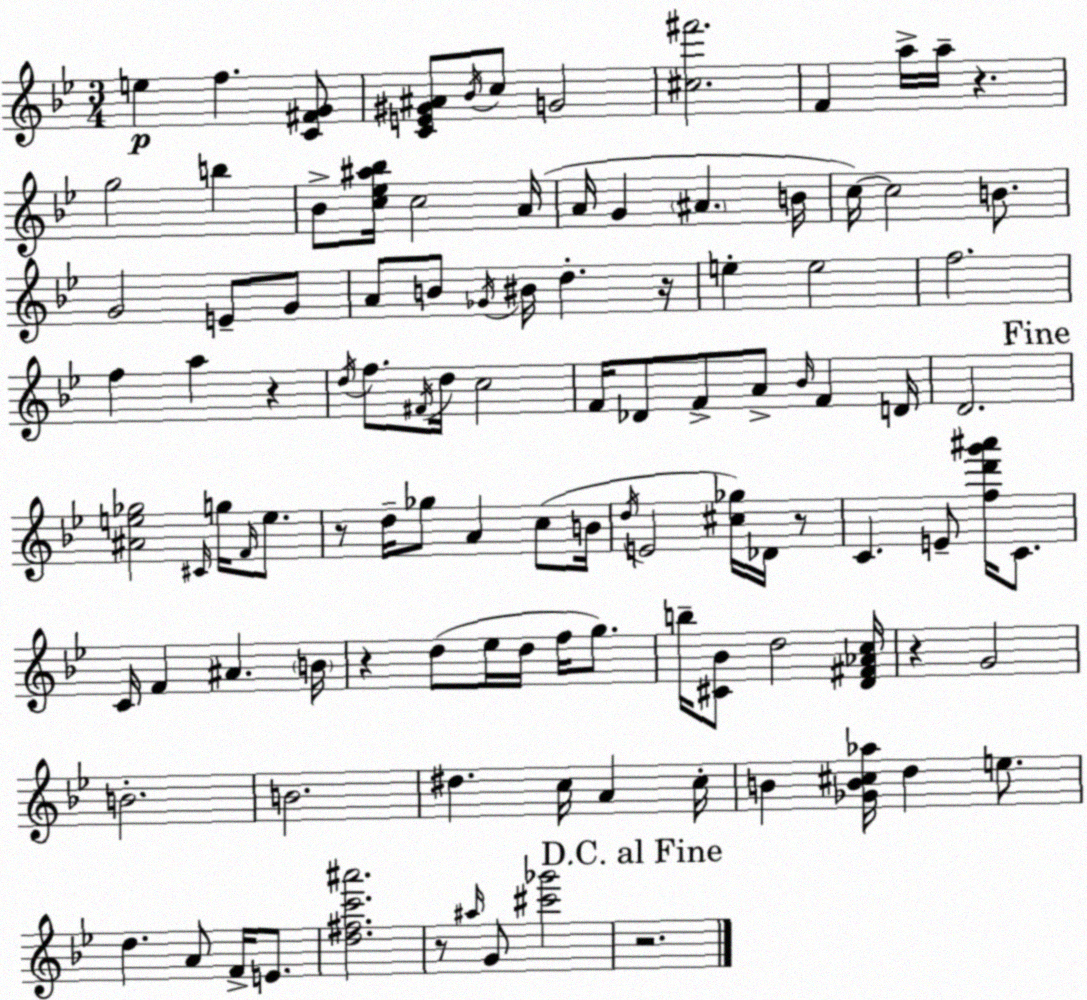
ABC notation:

X:1
T:
M:3/4
L:1/8
K:Bb
!p!=e2 f3 [C^FG] | [C=E^G^A] {/B/2} c =G4 | [^c^f']6 | F2 !accent!a/2 !tenuto!a/2 z3 |
g4 =b2 | !accent!B [ce^ab]/2 c4 (=A/2 | A/2 G2 ^A3 =B/2 | c/2-) c4 =B3/2 |
G4 !tenuto!=E G | A =B {/_G/2} ^B/2 .d3 z/2 | .=e2 =e4 | f6 |
f2 a2 z2 | {/d/2} f3/2 {/^F/2} d/2 c4 | F/2 _D !accent!F !accent!A {B/2} F2 =D/2 | D6 "^Fine"|
[^A=e_g]4 {^C/2} =g/2 {F/2} =e3/2 | z !tenuto!d/2 _g A2 (c =B/2 | {/d/2} =E4 [^c_g]/2) _D/2 z | C3 !tenuto!=E [fd'g'^a']/2 C3/2 |
C/2 F2 ^A3 =B/2 | z2 (d e/2 d/2 f/2 g3/2) | !tenuto!=b/2 [^C_B] d4 [D^F_A=c]/2 | z2 G4 |
.=B6 | =B6 | ^d3 c/2 A2 .c/2 | =B2 [_G=B^c_a]/2 d2 =e3/2 |
d3 A !accent!F/2 =E3/2 | [d^fc'^a']6 | z {^a/2} G [^c'_g']4 | z6 "^D.C. al Fine"|]